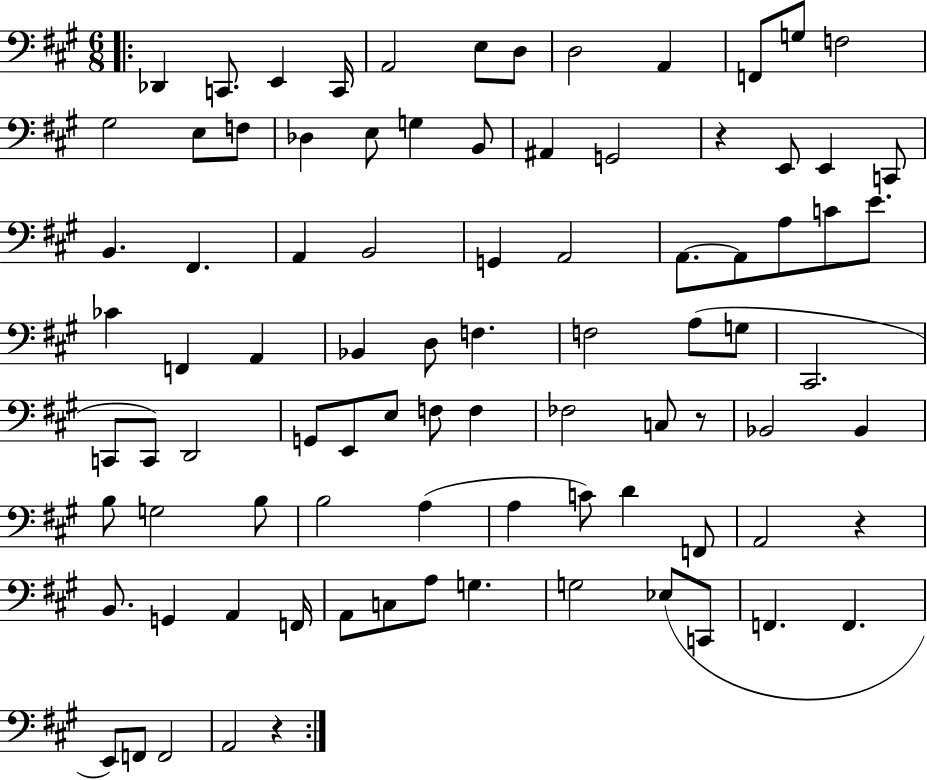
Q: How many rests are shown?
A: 4